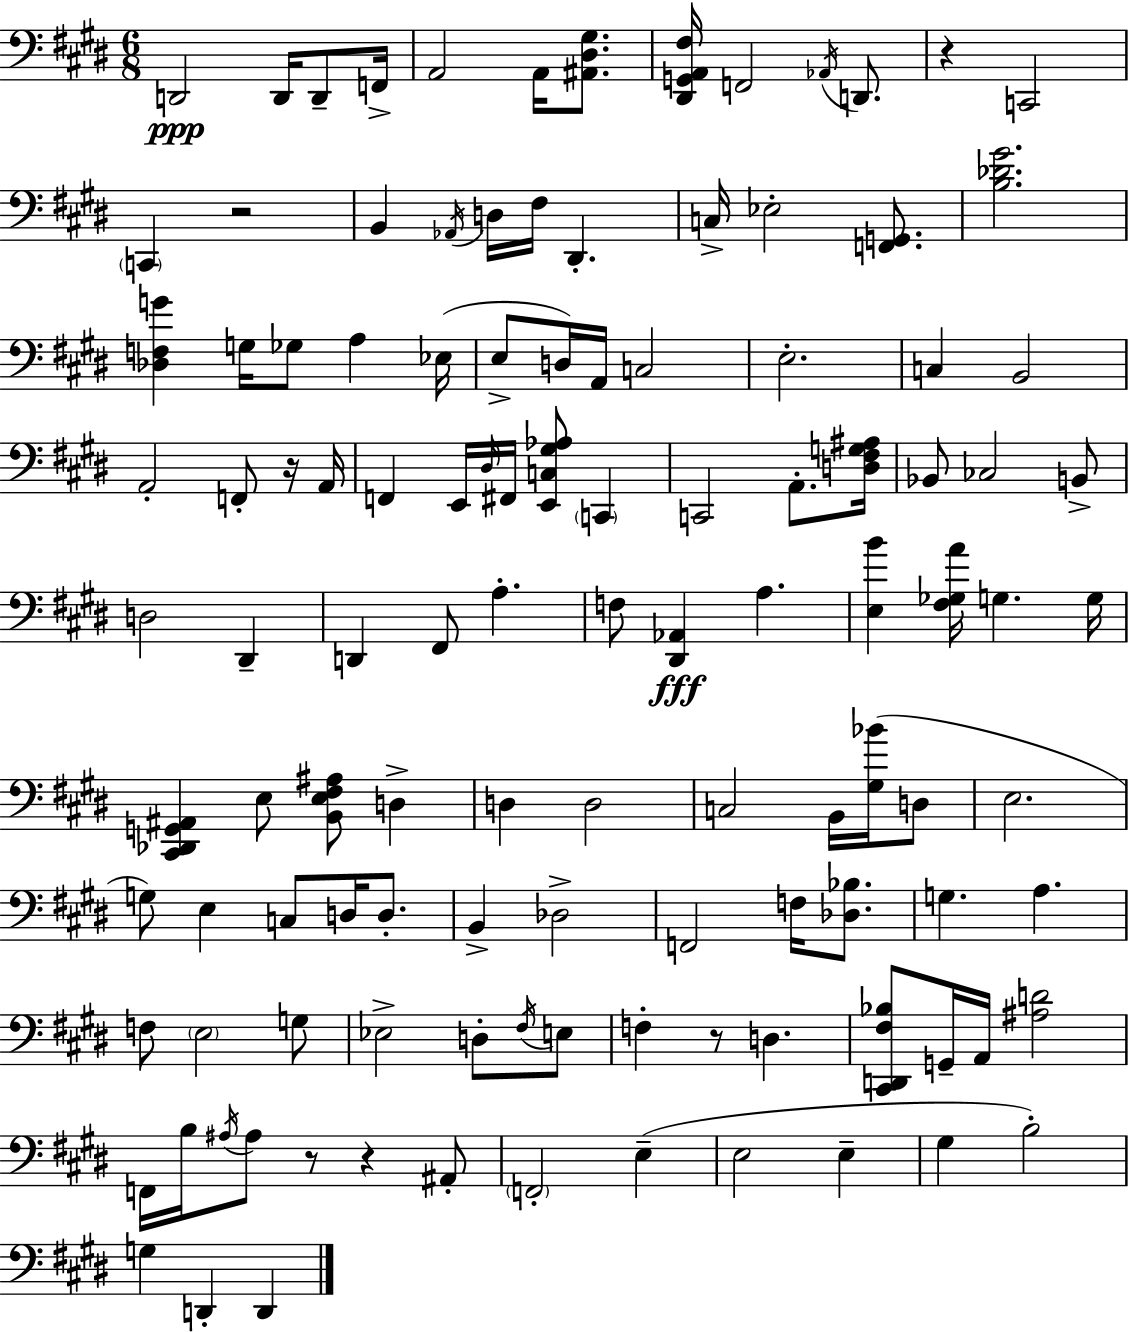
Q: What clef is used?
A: bass